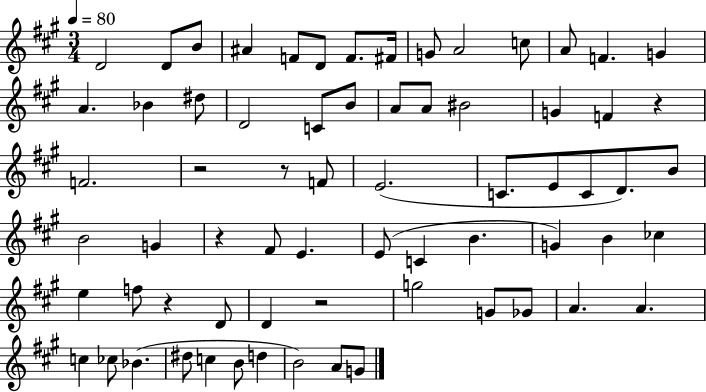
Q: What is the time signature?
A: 3/4